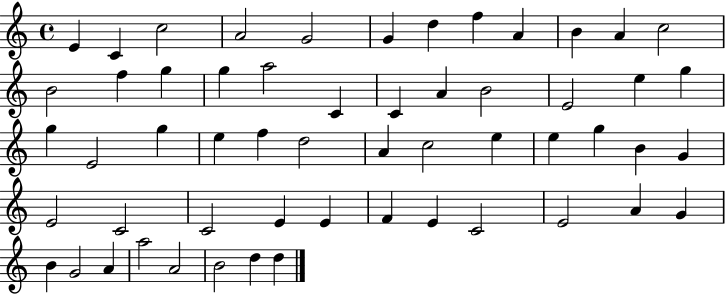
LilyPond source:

{
  \clef treble
  \time 4/4
  \defaultTimeSignature
  \key c \major
  e'4 c'4 c''2 | a'2 g'2 | g'4 d''4 f''4 a'4 | b'4 a'4 c''2 | \break b'2 f''4 g''4 | g''4 a''2 c'4 | c'4 a'4 b'2 | e'2 e''4 g''4 | \break g''4 e'2 g''4 | e''4 f''4 d''2 | a'4 c''2 e''4 | e''4 g''4 b'4 g'4 | \break e'2 c'2 | c'2 e'4 e'4 | f'4 e'4 c'2 | e'2 a'4 g'4 | \break b'4 g'2 a'4 | a''2 a'2 | b'2 d''4 d''4 | \bar "|."
}